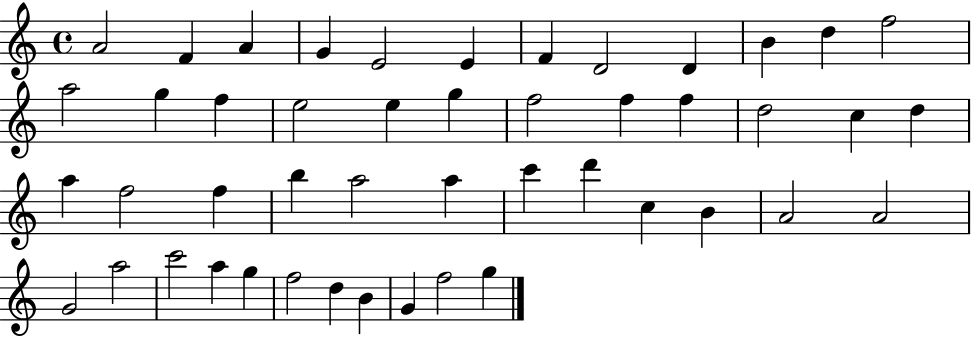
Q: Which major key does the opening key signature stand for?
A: C major